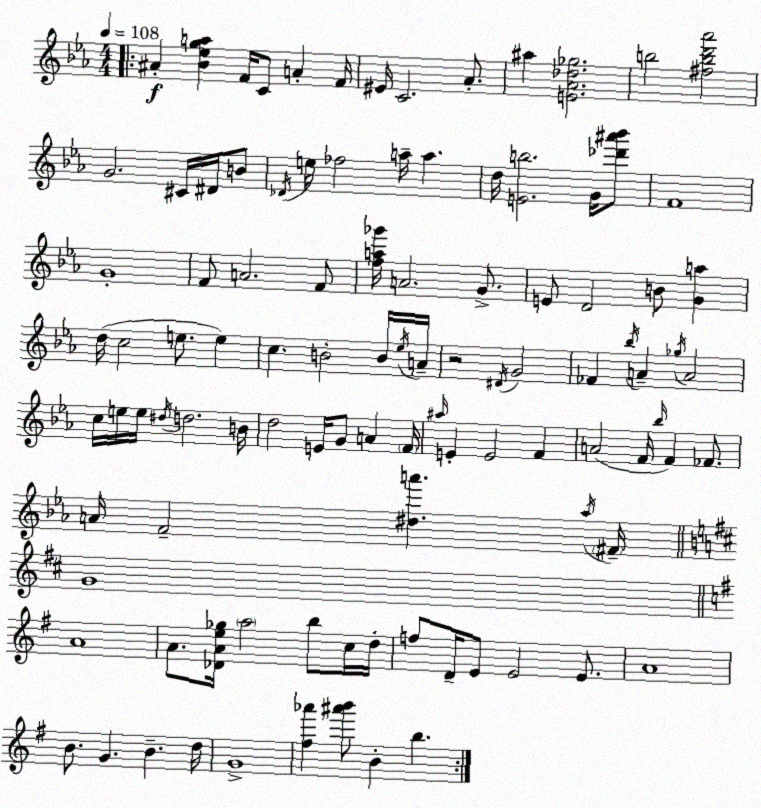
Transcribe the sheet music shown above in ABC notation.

X:1
T:
M:4/4
L:1/8
Q:1/4=108
K:Cm
|: !f!.^A2 [Beg=a]2 F/2 C .=A2 F/2 | ^E/2 C6 .A3/2 | ^a2 [=E_A_d_g]6 | =b4 [^f=bd'a']4 |
G6 ^C/2 ^D/2 =B | {/_D/2} =e/2 _f4 !tenuto!=a/2 =a3 | d/2 [=E=b]6 G/2 [_d'^a'_b'] | F8 |
.G8 | F =A6 F | [f=a_g']/2 =A6 !accent!=G3/2 | =E D4 =B [G=a]2 |
(d/2 c4 =e3/2 =e2) | c3 .=B4 =B/2 {/e/2} !tenuto!=A/2 | z4 {/^D/2} G4 | _F2 {/b/2} !tenuto!=A2 {/_g/2} =A4 |
c/2 =e/2 =e/2 {/^d/2} =d6 =B/2 | d4 =E/2 G =A2 F/2 | {^a/2} .=E2 =E4 F2 | (=A4 F/2 {b/2} F2) _F3/2 |
=A/2 !tenuto!F4 [^d=a']3 {/_a/2} !tenuto!^F/2 ||
K:D
G8 ||
K:G
A8 | A3/2 [_DAe_g]/2 a4 b c/2 .=d/2 | =f !tenuto!D/2 E E4 E3/2 | A8 |
B3/2 G3 !tenuto!B3 d/2 | !accent!G8 | [f_a']2 [^a'b'] .B2 b3 :|